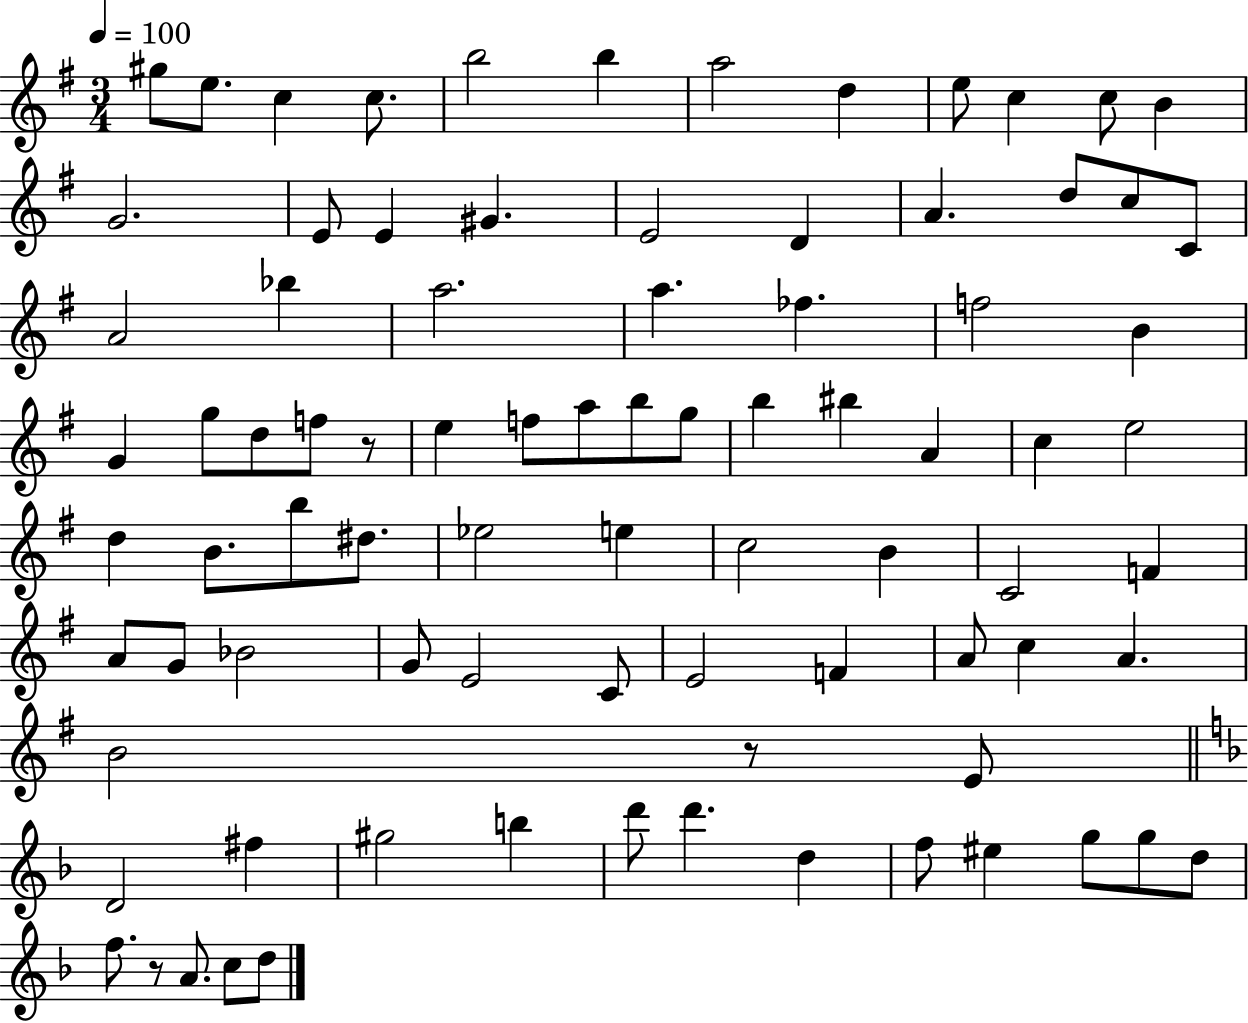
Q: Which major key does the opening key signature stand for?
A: G major